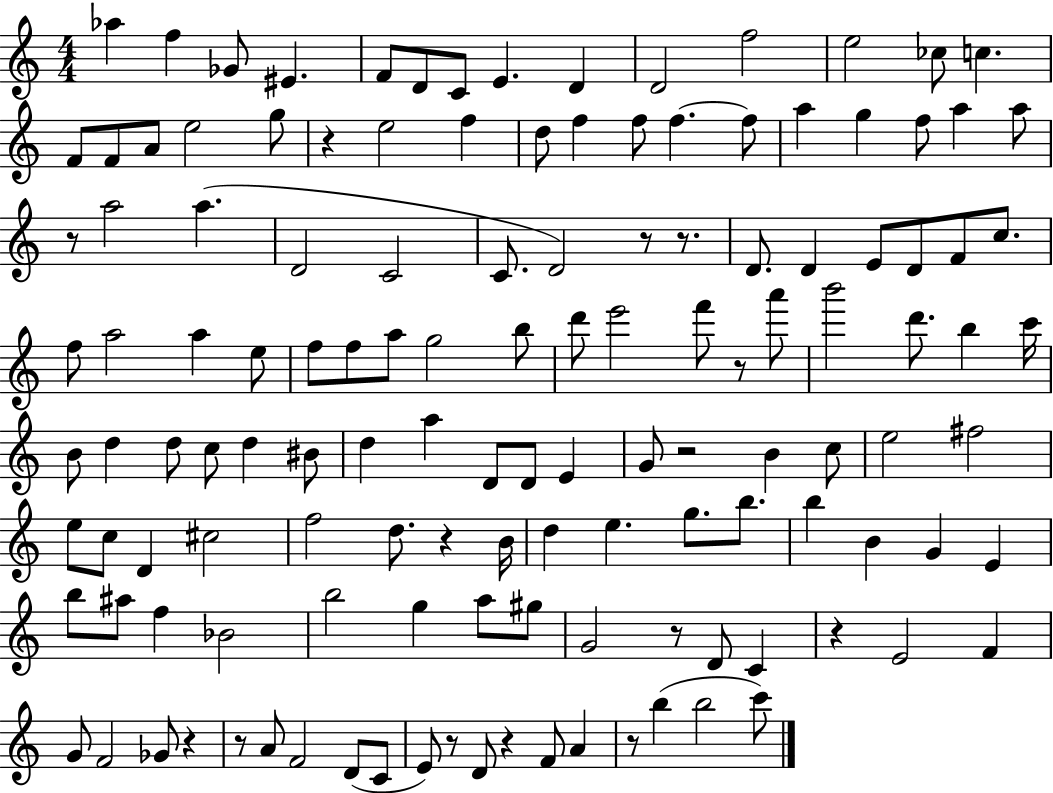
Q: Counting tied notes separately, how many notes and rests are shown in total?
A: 132